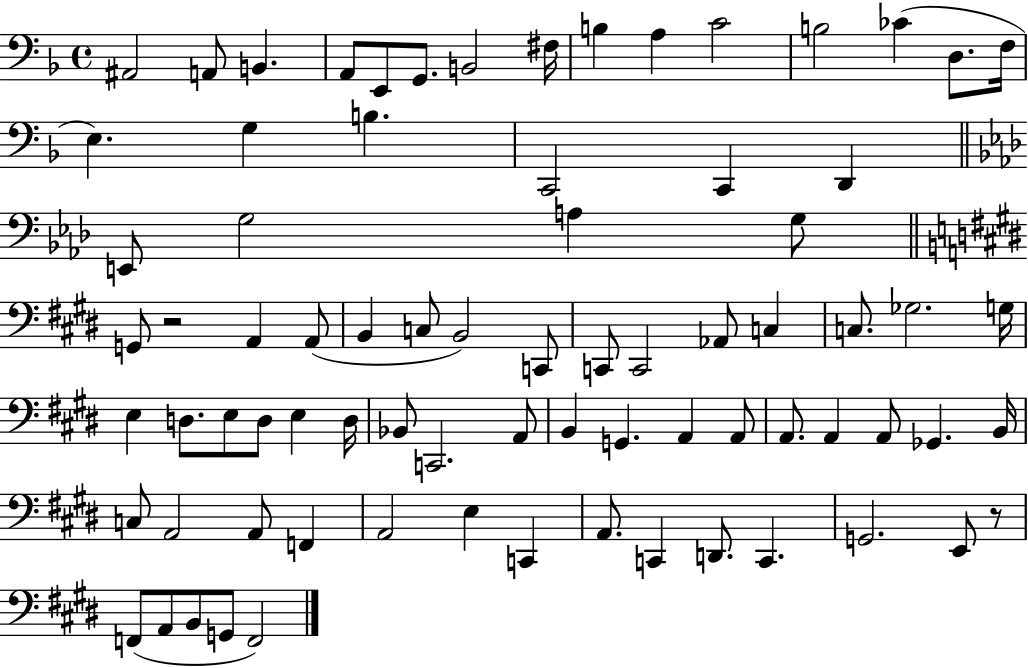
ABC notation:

X:1
T:
M:C
L:1/8
K:F clef=bass
^A,,4 =A,, =B,,3 | A,, E,, G,,3/2 =B,,4 ^F,/2 | =B,2 A,2 C4 | =B,4 (_C2 D,3/2 F,/2 |
E,3) G,2 =B,3 | C,,4 C,,2 D,,2 ||
K:Ab clef=bass
=E,, G,4 =A,2 G, ||
K:E clef=bass
=G,, z4 A,,2 (A,, | B,,2 =C, B,,4) =C,, | =C,, =C,,4 _A,, =C,2 | =C,3/2 _G,6 =G,/2 |
E,2 =D,3/2 E, =D, E,2 =D,/2 | _B,, =C,,6 A,, | B,,2 =G,,3 A,,2 A,, | A,,3/2 A,,2 A,, _G,,3 B,,/2 |
=C, A,,4 A,, =F,,2 | A,,4 E,2 =C,,2 | A,,3/2 =C,,2 =D,,3/2 =C,,3 | =G,,6 E,, z |
(=F,, A,, B,, =G,, =F,,4) |]